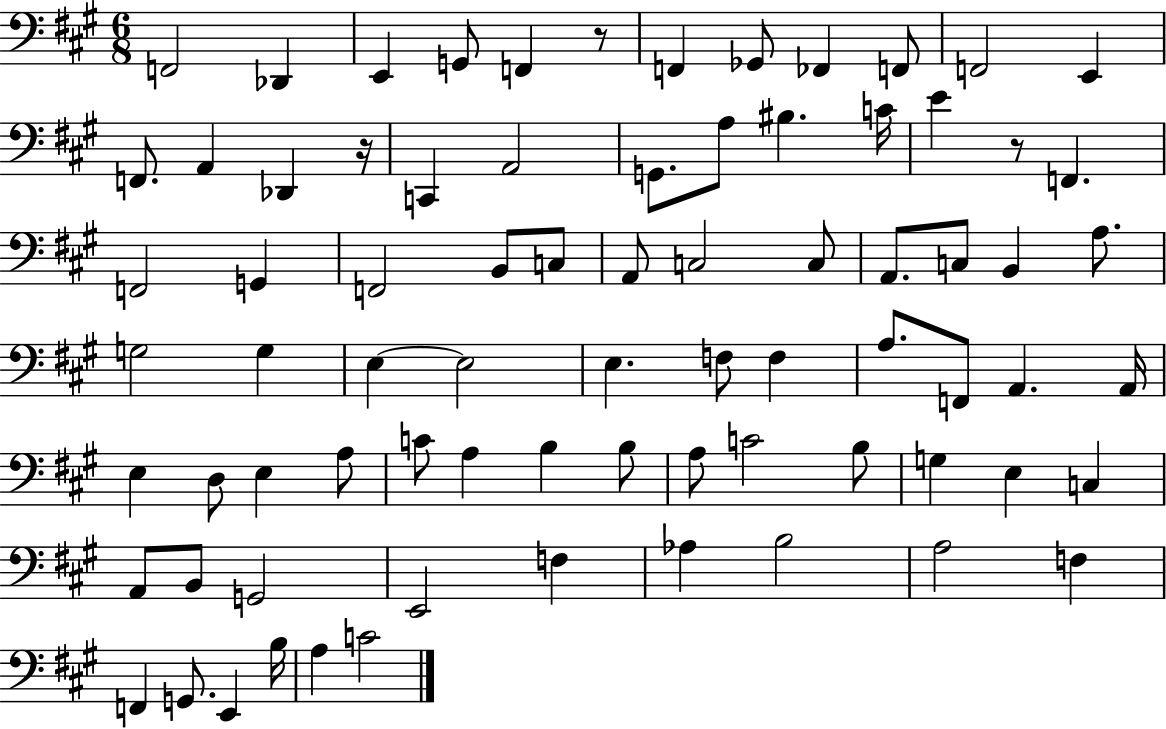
{
  \clef bass
  \numericTimeSignature
  \time 6/8
  \key a \major
  f,2 des,4 | e,4 g,8 f,4 r8 | f,4 ges,8 fes,4 f,8 | f,2 e,4 | \break f,8. a,4 des,4 r16 | c,4 a,2 | g,8. a8 bis4. c'16 | e'4 r8 f,4. | \break f,2 g,4 | f,2 b,8 c8 | a,8 c2 c8 | a,8. c8 b,4 a8. | \break g2 g4 | e4~ e2 | e4. f8 f4 | a8. f,8 a,4. a,16 | \break e4 d8 e4 a8 | c'8 a4 b4 b8 | a8 c'2 b8 | g4 e4 c4 | \break a,8 b,8 g,2 | e,2 f4 | aes4 b2 | a2 f4 | \break f,4 g,8. e,4 b16 | a4 c'2 | \bar "|."
}